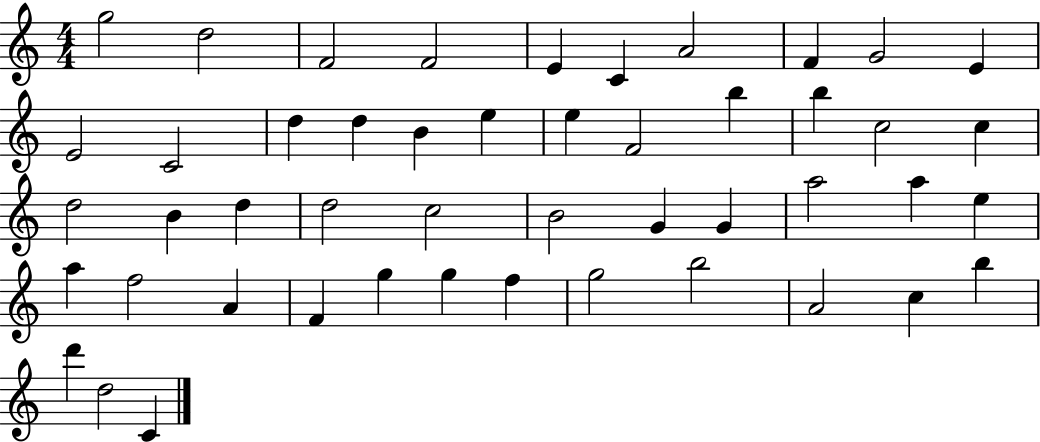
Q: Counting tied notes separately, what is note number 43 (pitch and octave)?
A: A4